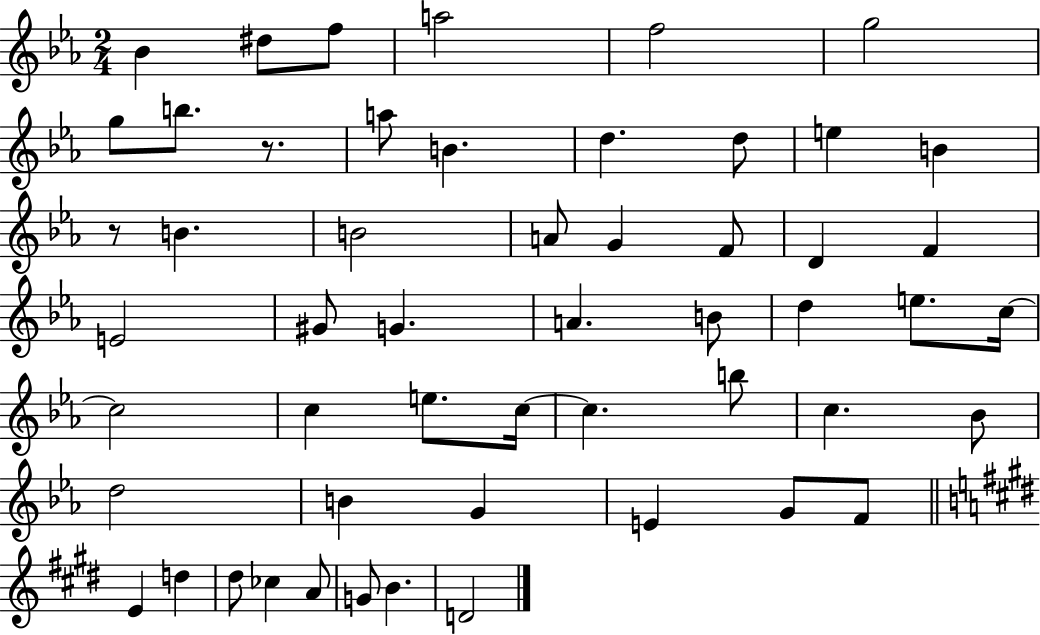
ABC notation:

X:1
T:
M:2/4
L:1/8
K:Eb
B2 ^d f | =a4 | f4 | g4 |
g =b3/2 z3/2 | =a =B3 | d3 d | =e2 =B2 |
z =B3 | =B4 | =A G2 F | D2 F2 |
=E4 | ^G =G3 | =A3 =B | d2 =e3/2 c/2- |
c4 | c2 =e3/2 c/2- | c3 =b | c3 B |
d4 | =B2 G2 | =E2 G F ||
K:E
E2 =d2 | d _c2 A | =G B3 | =D4 |]